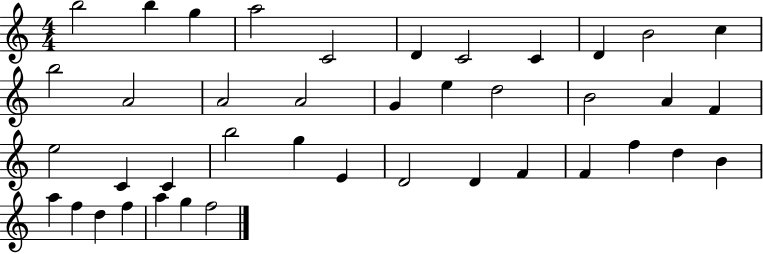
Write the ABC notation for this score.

X:1
T:
M:4/4
L:1/8
K:C
b4 b2 g2 | a4 C4 | D2 C4 C2 | D2 B4 c2 |
b4 A4 | A4 A4 | G2 e2 d4 | B4 A2 F2 |
e4 C2 C2 | b4 g2 E2 | D4 D2 F2 | F2 f2 d2 B2 |
a2 f2 d2 f2 | a2 g2 f4 |]